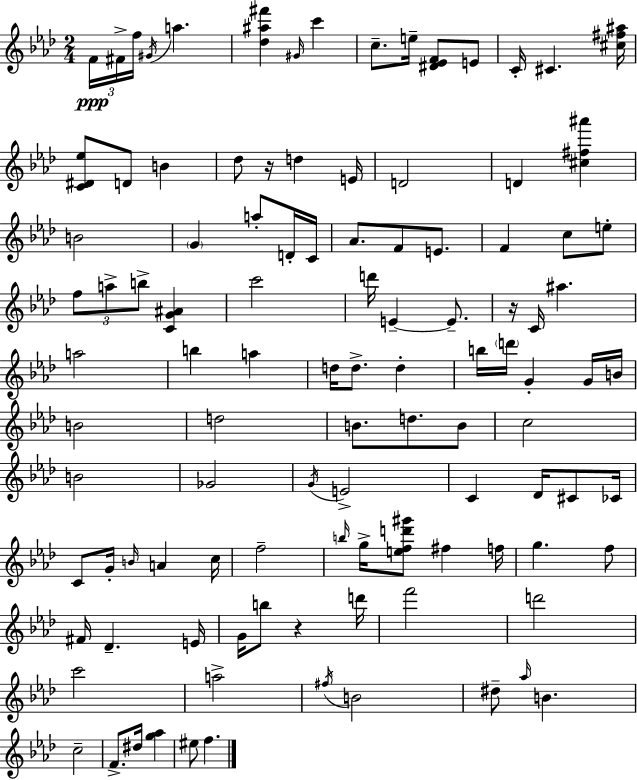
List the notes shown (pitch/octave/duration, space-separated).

3(F4/s F#4/s F5/s) {G#4/s} A5/q. [Db5,A#5,F#6]/q {G#4/s} C6/q C5/e. E5/s [D#4,Eb4,F4]/e E4/e C4/s C#4/q. [C#5,F#5,A#5]/s [C4,D#4,Eb5]/e D4/e B4/q Db5/e R/s D5/q E4/s D4/h D4/q [C#5,F#5,A#6]/q B4/h G4/q A5/e D4/s C4/s Ab4/e. F4/e E4/e. F4/q C5/e E5/e 3(F5/e A5/e B5/e) [C4,G4,A#4]/q C6/h D6/s E4/q E4/e. R/s C4/s A#5/q. A5/h B5/q A5/q D5/s D5/e. D5/q B5/s D6/s G4/q G4/s B4/s B4/h D5/h B4/e. D5/e. B4/e C5/h B4/h Gb4/h {G4/s} E4/h C4/q Db4/s C#4/e Cb4/s C4/e G4/s {B4/s} A4/q C5/s F5/h {B5/s} G5/s [E5,F5,D6,G#6]/e F#5/q F5/s G5/q. F5/e F#4/s Db4/q. E4/s G4/s B5/e R/q D6/s F6/h D6/h C6/h A5/h {F#5/s} B4/h D#5/e {Ab5/s} B4/q. C5/h F4/e. D#5/s [G5,Ab5]/q E#5/e F5/q.